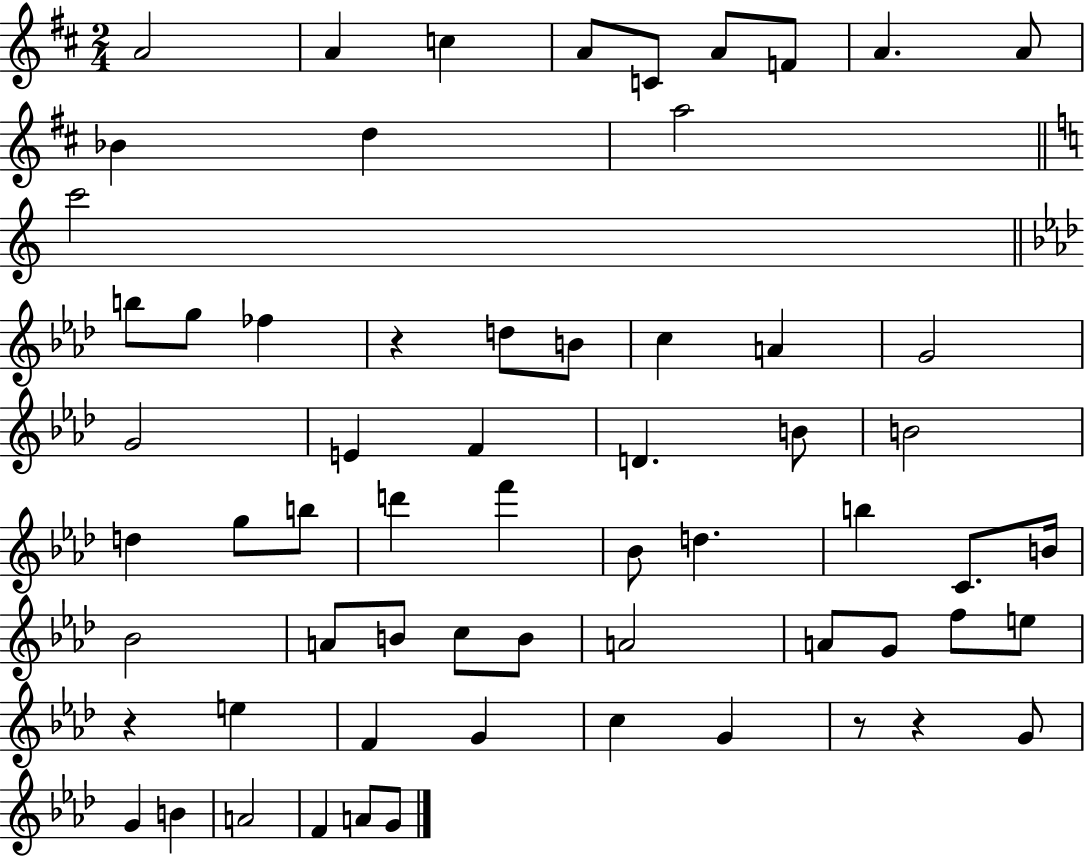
{
  \clef treble
  \numericTimeSignature
  \time 2/4
  \key d \major
  a'2 | a'4 c''4 | a'8 c'8 a'8 f'8 | a'4. a'8 | \break bes'4 d''4 | a''2 | \bar "||" \break \key a \minor c'''2 | \bar "||" \break \key aes \major b''8 g''8 fes''4 | r4 d''8 b'8 | c''4 a'4 | g'2 | \break g'2 | e'4 f'4 | d'4. b'8 | b'2 | \break d''4 g''8 b''8 | d'''4 f'''4 | bes'8 d''4. | b''4 c'8. b'16 | \break bes'2 | a'8 b'8 c''8 b'8 | a'2 | a'8 g'8 f''8 e''8 | \break r4 e''4 | f'4 g'4 | c''4 g'4 | r8 r4 g'8 | \break g'4 b'4 | a'2 | f'4 a'8 g'8 | \bar "|."
}